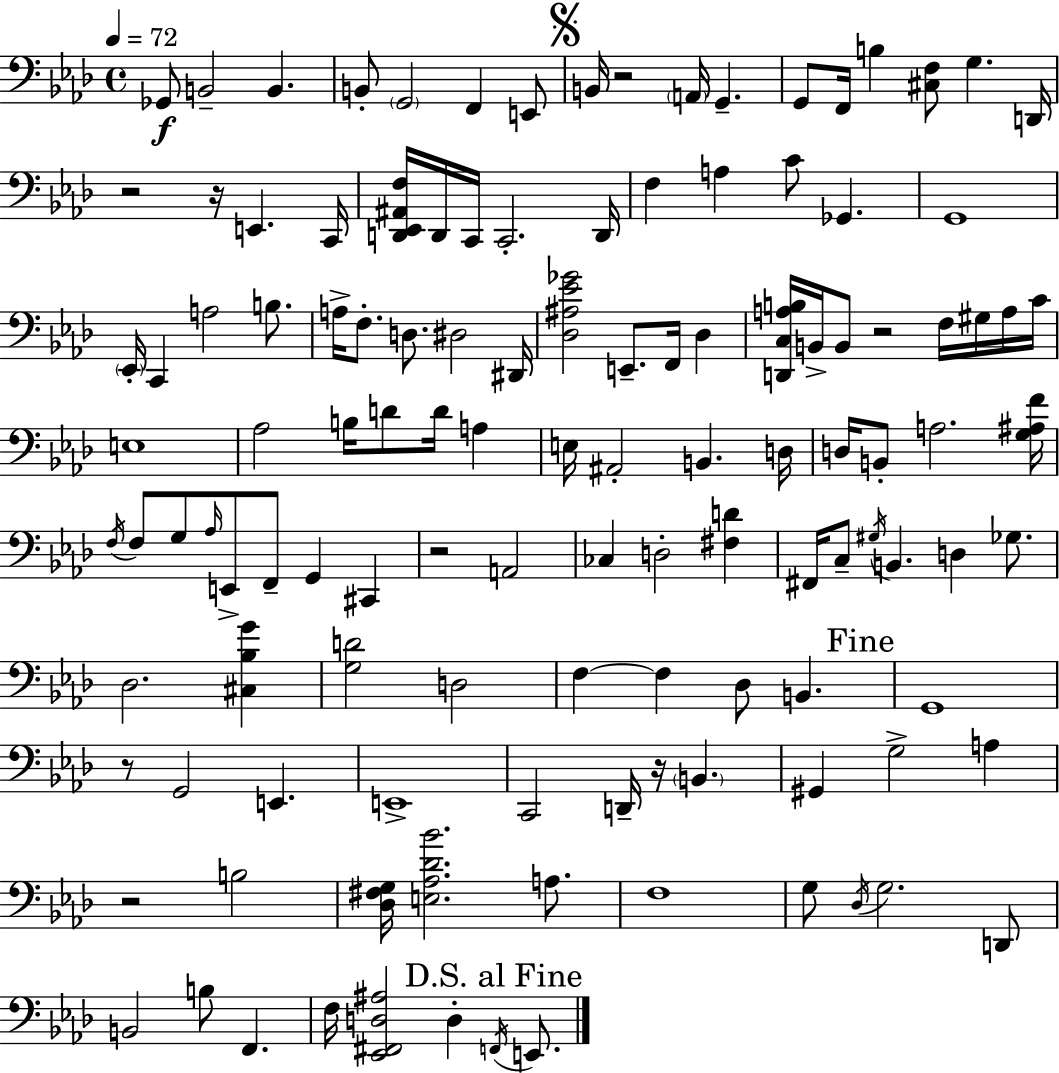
Gb2/e B2/h B2/q. B2/e G2/h F2/q E2/e B2/s R/h A2/s G2/q. G2/e F2/s B3/q [C#3,F3]/e G3/q. D2/s R/h R/s E2/q. C2/s [D2,Eb2,A#2,F3]/s D2/s C2/s C2/h. D2/s F3/q A3/q C4/e Gb2/q. G2/w Eb2/s C2/q A3/h B3/e. A3/s F3/e. D3/e. D#3/h D#2/s [Db3,A#3,Eb4,Gb4]/h E2/e. F2/s Db3/q [D2,C3,A3,B3]/s B2/s B2/e R/h F3/s G#3/s A3/s C4/s E3/w Ab3/h B3/s D4/e D4/s A3/q E3/s A#2/h B2/q. D3/s D3/s B2/e A3/h. [G3,A#3,F4]/s {F3/s} F3/e G3/e {Ab3/s} E2/e F2/e G2/q C#2/q R/h A2/h Cb3/q D3/h [F#3,D4]/q F#2/s C3/e {G#3/s} B2/q. D3/q Gb3/e. Db3/h. [C#3,Bb3,G4]/q [G3,D4]/h D3/h F3/q F3/q Db3/e B2/q. G2/w R/e G2/h E2/q. E2/w C2/h D2/s R/s B2/q. G#2/q G3/h A3/q R/h B3/h [Db3,F#3,G3]/s [E3,Ab3,Db4,Bb4]/h. A3/e. F3/w G3/e {Db3/s} G3/h. D2/e B2/h B3/e F2/q. F3/s [Eb2,F#2,D3,A#3]/h D3/q {F2/s} E2/e.